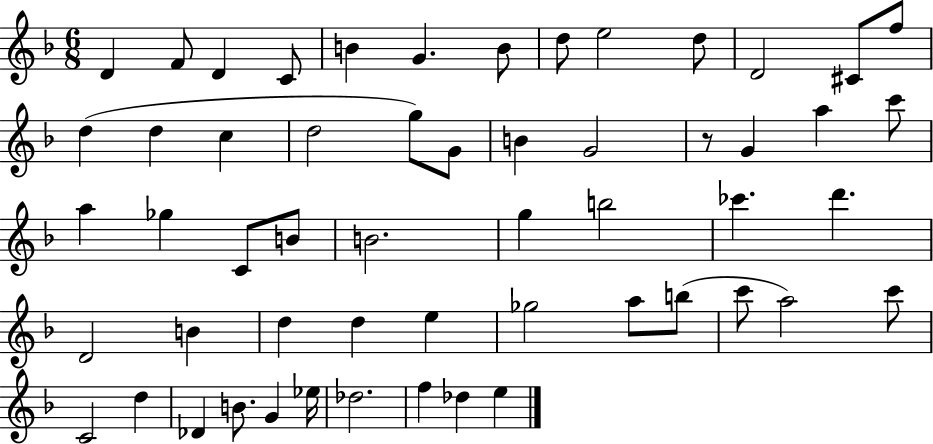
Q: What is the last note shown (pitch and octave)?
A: E5